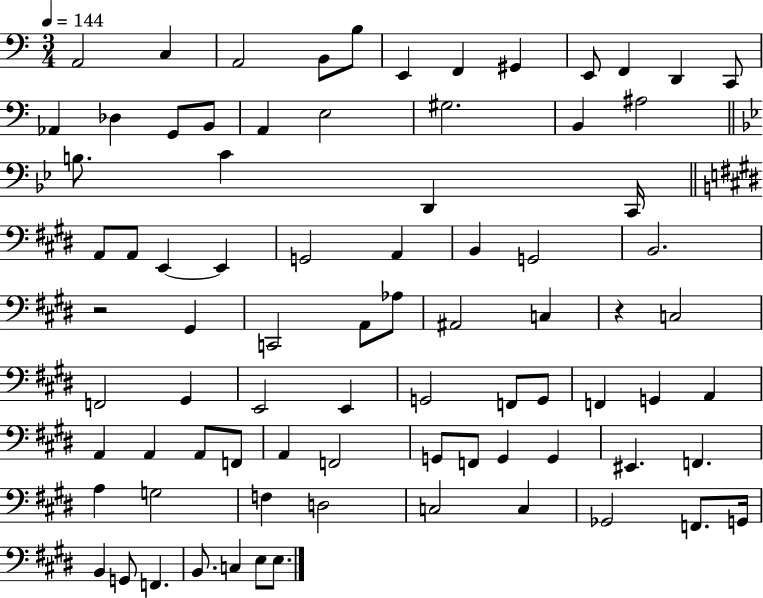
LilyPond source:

{
  \clef bass
  \numericTimeSignature
  \time 3/4
  \key c \major
  \tempo 4 = 144
  a,2 c4 | a,2 b,8 b8 | e,4 f,4 gis,4 | e,8 f,4 d,4 c,8 | \break aes,4 des4 g,8 b,8 | a,4 e2 | gis2. | b,4 ais2 | \break \bar "||" \break \key g \minor b8. c'4 d,4 c,16 | \bar "||" \break \key e \major a,8 a,8 e,4~ e,4 | g,2 a,4 | b,4 g,2 | b,2. | \break r2 gis,4 | c,2 a,8 aes8 | ais,2 c4 | r4 c2 | \break f,2 gis,4 | e,2 e,4 | g,2 f,8 g,8 | f,4 g,4 a,4 | \break a,4 a,4 a,8 f,8 | a,4 f,2 | g,8 f,8 g,4 g,4 | eis,4. f,4. | \break a4 g2 | f4 d2 | c2 c4 | ges,2 f,8. g,16 | \break b,4 g,8 f,4. | b,8. c4 e8 e8. | \bar "|."
}